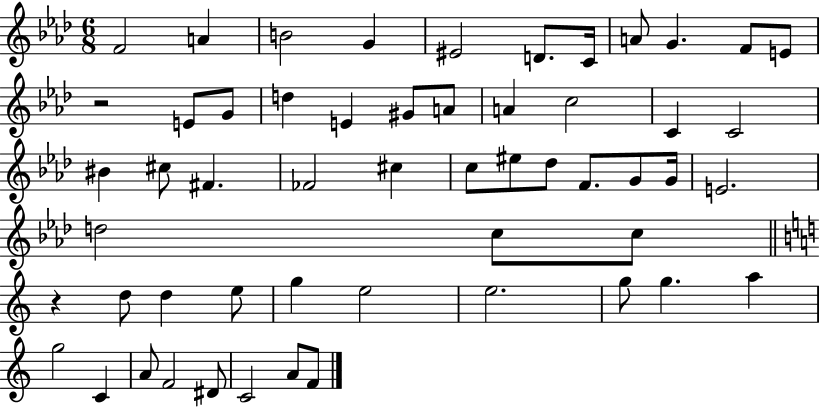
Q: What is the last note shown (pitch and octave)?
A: F4